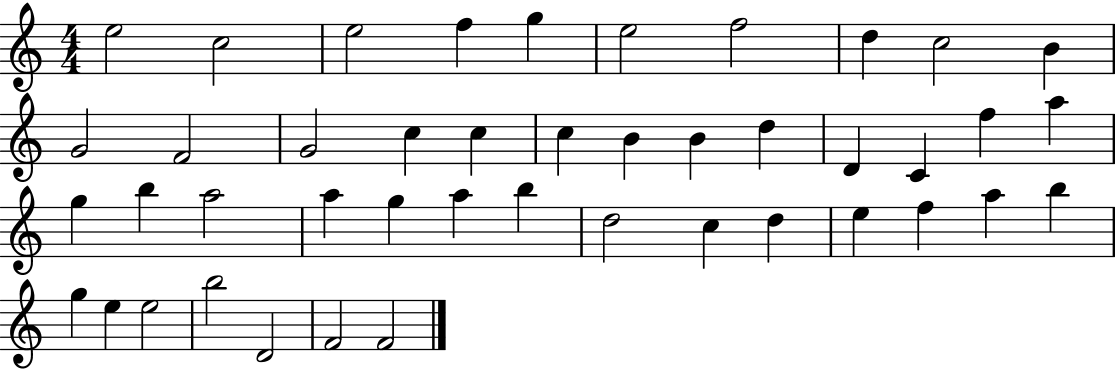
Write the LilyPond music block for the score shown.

{
  \clef treble
  \numericTimeSignature
  \time 4/4
  \key c \major
  e''2 c''2 | e''2 f''4 g''4 | e''2 f''2 | d''4 c''2 b'4 | \break g'2 f'2 | g'2 c''4 c''4 | c''4 b'4 b'4 d''4 | d'4 c'4 f''4 a''4 | \break g''4 b''4 a''2 | a''4 g''4 a''4 b''4 | d''2 c''4 d''4 | e''4 f''4 a''4 b''4 | \break g''4 e''4 e''2 | b''2 d'2 | f'2 f'2 | \bar "|."
}